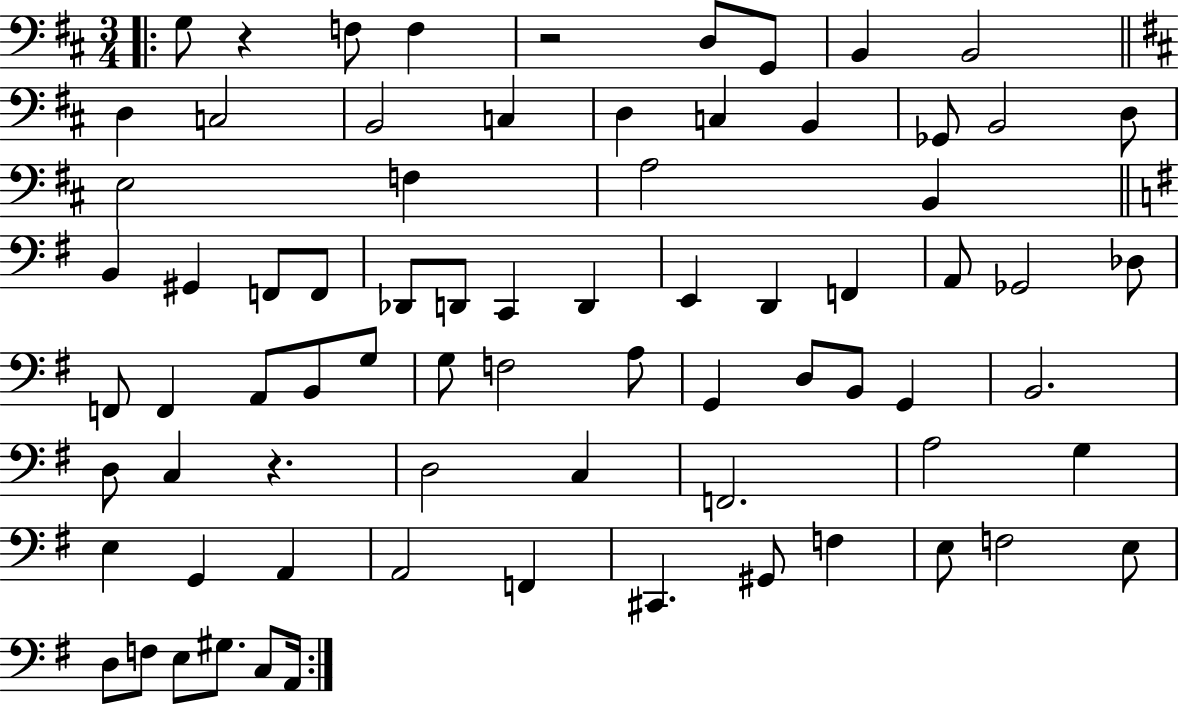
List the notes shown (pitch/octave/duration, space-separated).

G3/e R/q F3/e F3/q R/h D3/e G2/e B2/q B2/h D3/q C3/h B2/h C3/q D3/q C3/q B2/q Gb2/e B2/h D3/e E3/h F3/q A3/h B2/q B2/q G#2/q F2/e F2/e Db2/e D2/e C2/q D2/q E2/q D2/q F2/q A2/e Gb2/h Db3/e F2/e F2/q A2/e B2/e G3/e G3/e F3/h A3/e G2/q D3/e B2/e G2/q B2/h. D3/e C3/q R/q. D3/h C3/q F2/h. A3/h G3/q E3/q G2/q A2/q A2/h F2/q C#2/q. G#2/e F3/q E3/e F3/h E3/e D3/e F3/e E3/e G#3/e. C3/e A2/s